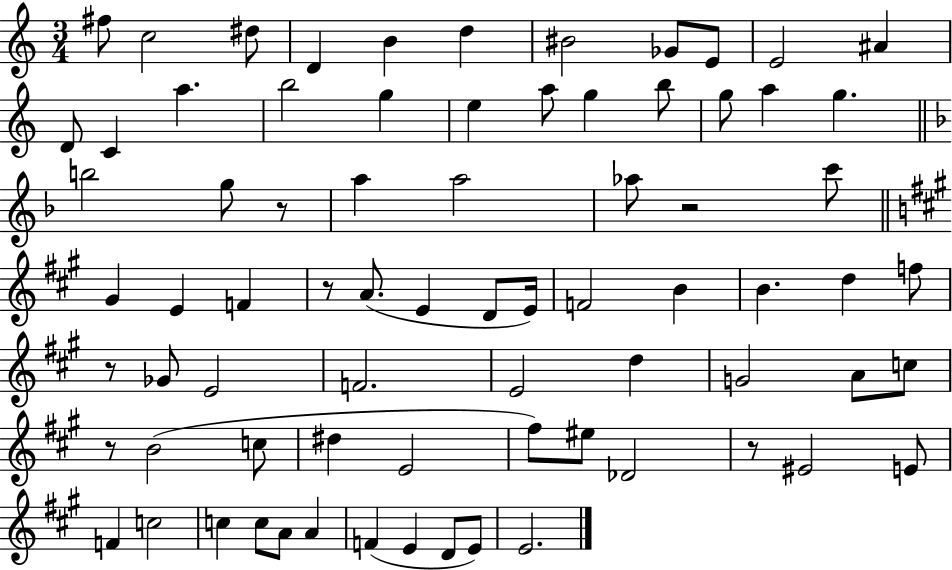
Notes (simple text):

F#5/e C5/h D#5/e D4/q B4/q D5/q B#4/h Gb4/e E4/e E4/h A#4/q D4/e C4/q A5/q. B5/h G5/q E5/q A5/e G5/q B5/e G5/e A5/q G5/q. B5/h G5/e R/e A5/q A5/h Ab5/e R/h C6/e G#4/q E4/q F4/q R/e A4/e. E4/q D4/e E4/s F4/h B4/q B4/q. D5/q F5/e R/e Gb4/e E4/h F4/h. E4/h D5/q G4/h A4/e C5/e R/e B4/h C5/e D#5/q E4/h F#5/e E#5/e Db4/h R/e E#4/h E4/e F4/q C5/h C5/q C5/e A4/e A4/q F4/q E4/q D4/e E4/e E4/h.